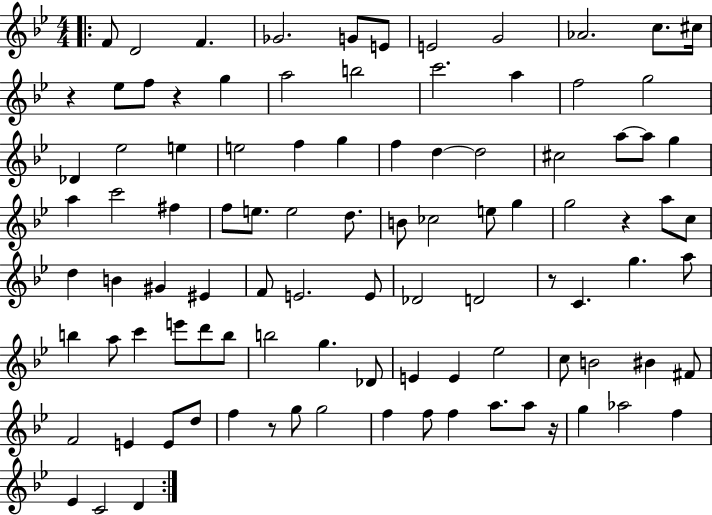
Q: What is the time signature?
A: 4/4